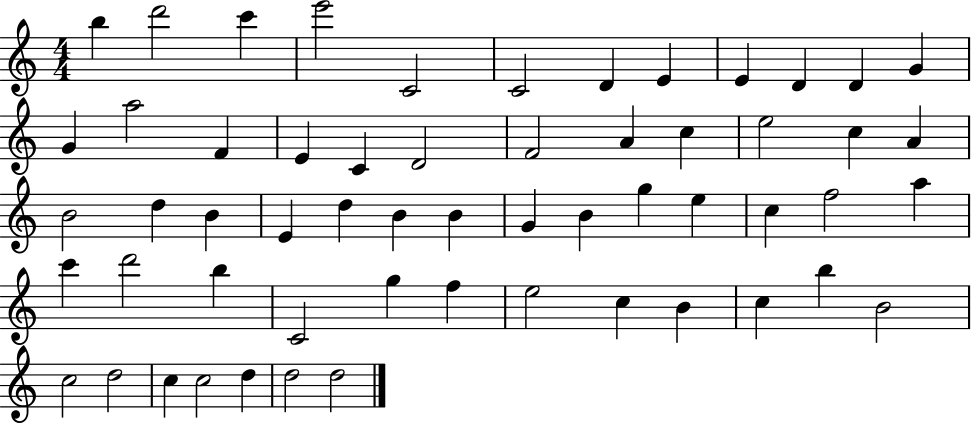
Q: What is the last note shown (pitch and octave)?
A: D5